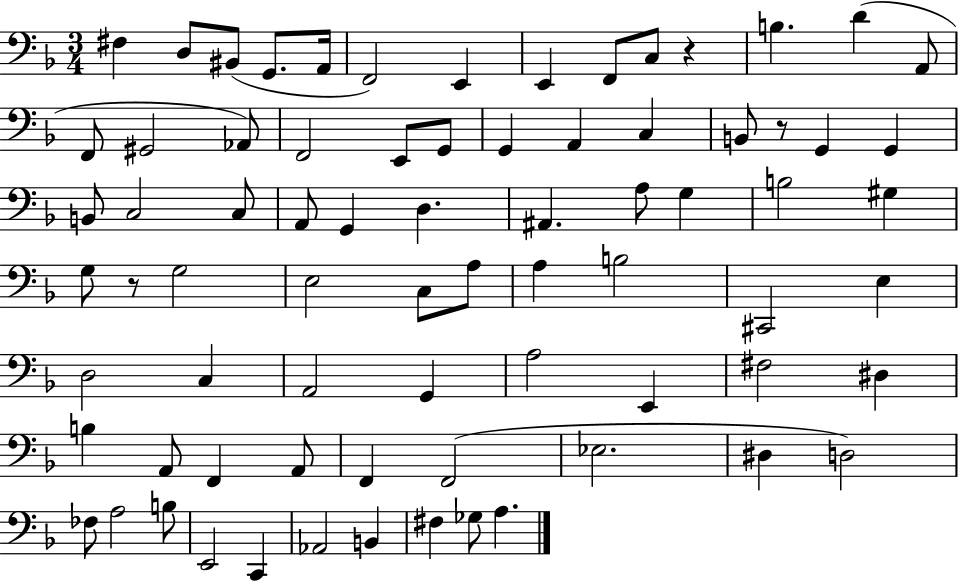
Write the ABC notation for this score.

X:1
T:
M:3/4
L:1/8
K:F clef=bass
^F,2 D, (^B,, G,,3/2 A,,/2 | F,,4) E,,2 | E,,2 F,, C, z2 | =B,3 (D2 A,, |
F,, ^G,,4 _A,,) | F,,4 E,, G,, | G,,2 A,,2 C,2 | =B,, z G,,2 G,,2 |
=B,, C,4 C, | A,, G,,2 D,3 | ^A,,3 =A, G,2 | =B,4 ^G,2 |
G, z G,4 | E,4 C, A, | A,2 =B,4 | ^C,,4 E,2 |
D,4 C,2 | A,,4 G,,2 | A,4 E,,2 | ^F,4 ^D,2 |
=B,2 A,, F,,2 A,, | F,,2 (F,,4 | _E,6 | ^D,2 =D,4) |
_F, A,4 =B, | E,,4 C,,2 | _A,,4 =B,,2 | ^F,2 _G, A,3 |]